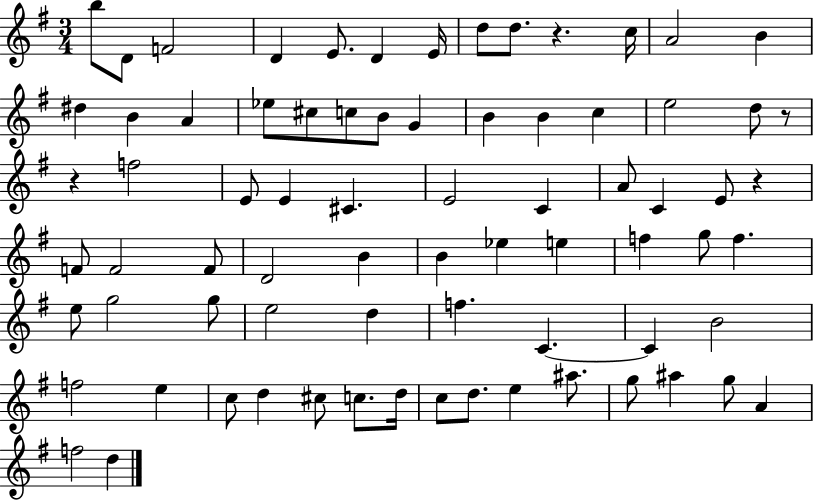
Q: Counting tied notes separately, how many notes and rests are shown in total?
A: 75